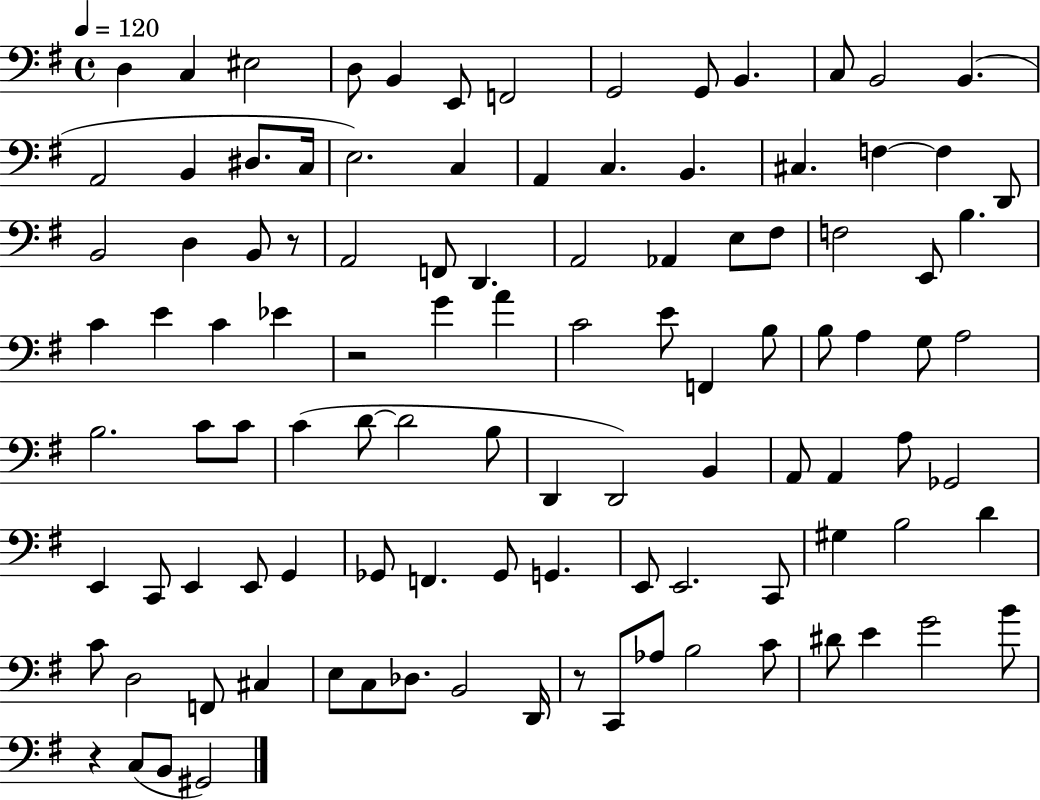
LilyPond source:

{
  \clef bass
  \time 4/4
  \defaultTimeSignature
  \key g \major
  \tempo 4 = 120
  d4 c4 eis2 | d8 b,4 e,8 f,2 | g,2 g,8 b,4. | c8 b,2 b,4.( | \break a,2 b,4 dis8. c16 | e2.) c4 | a,4 c4. b,4. | cis4. f4~ f4 d,8 | \break b,2 d4 b,8 r8 | a,2 f,8 d,4. | a,2 aes,4 e8 fis8 | f2 e,8 b4. | \break c'4 e'4 c'4 ees'4 | r2 g'4 a'4 | c'2 e'8 f,4 b8 | b8 a4 g8 a2 | \break b2. c'8 c'8 | c'4( d'8~ d'2 b8 | d,4 d,2) b,4 | a,8 a,4 a8 ges,2 | \break e,4 c,8 e,4 e,8 g,4 | ges,8 f,4. ges,8 g,4. | e,8 e,2. c,8 | gis4 b2 d'4 | \break c'8 d2 f,8 cis4 | e8 c8 des8. b,2 d,16 | r8 c,8 aes8 b2 c'8 | dis'8 e'4 g'2 b'8 | \break r4 c8( b,8 gis,2) | \bar "|."
}